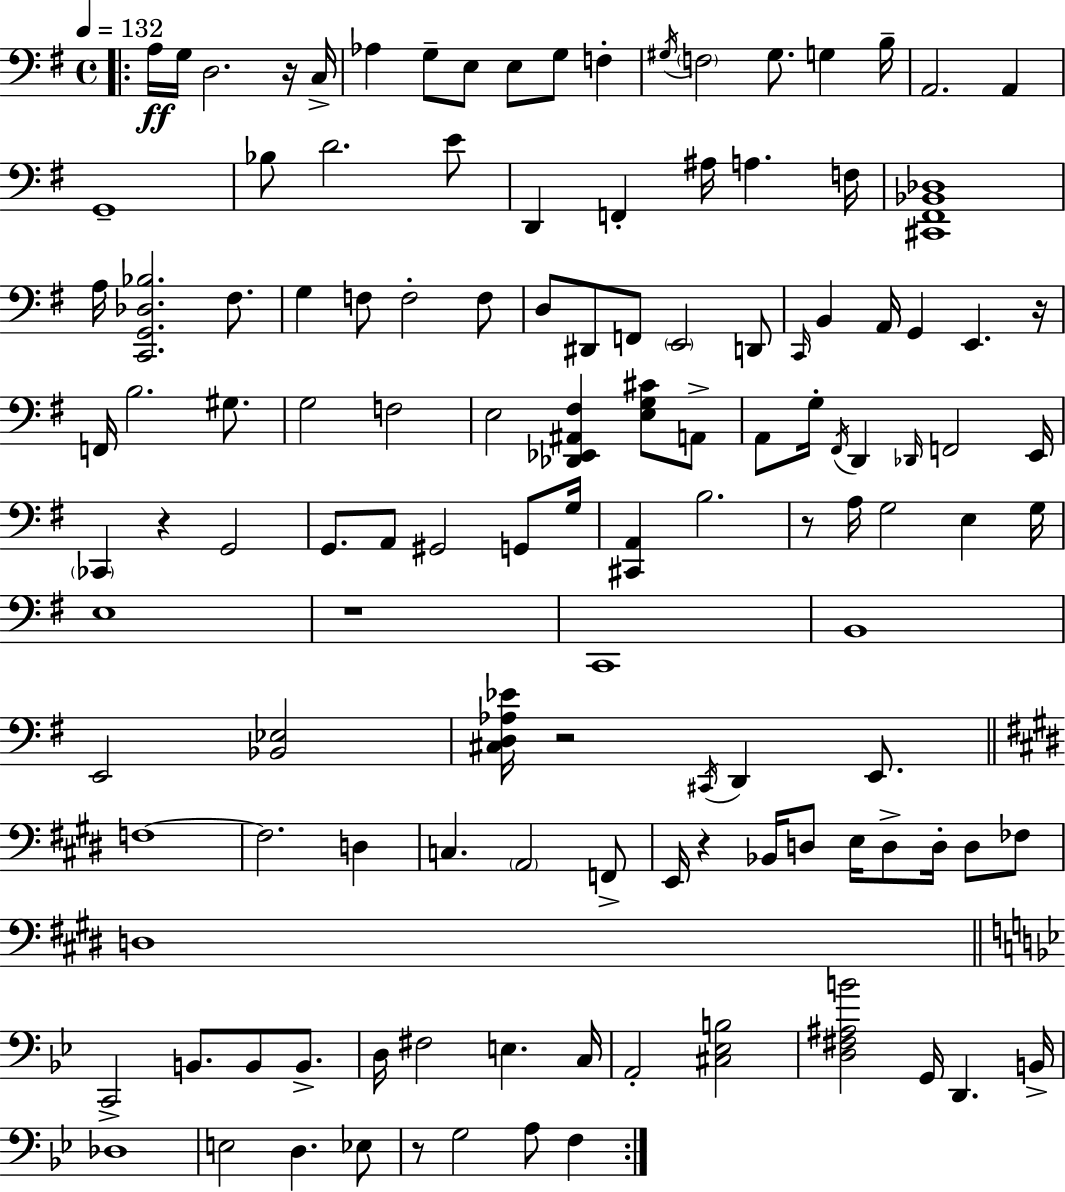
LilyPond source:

{
  \clef bass
  \time 4/4
  \defaultTimeSignature
  \key e \minor
  \tempo 4 = 132
  \repeat volta 2 { \bar ".|:" a16\ff g16 d2. r16 c16-> | aes4 g8-- e8 e8 g8 f4-. | \acciaccatura { gis16 } \parenthesize f2 gis8. g4 b16-- | a,2. a,4 | \break g,1-- | bes8 d'2. e'8 | d,4 f,4-. ais16 a4. f16 | <cis, fis, bes, des>1 | \break a16 <c, g, des bes>2. fis8. | g4 f8 f2-. f8 | d8 dis,8 f,8 \parenthesize e,2 d,8 | \grace { c,16 } b,4 a,16 g,4 e,4. r16 | \break f,16 b2. gis8. | g2 f2 | e2 <des, ees, ais, fis>4 <e g cis'>8 a,8-> | a,8 g16-. \acciaccatura { fis,16 } d,4 \grace { des,16 } f,2 e,16 | \break \parenthesize ces,4 r4 g,2 | g,8. a,8 gis,2 g,8 g16 | <cis, a,>4 b2. | r8 a16 g2 e4 g16 | \break e1 | r1 | c,1 | b,1 | \break e,2 <bes, ees>2 | <cis d aes ees'>16 r2 \acciaccatura { cis,16 } d,4 e,8. | \bar "||" \break \key e \major f1~ | f2. d4 | c4. \parenthesize a,2 f,8-> | e,16 r4 bes,16 d8 e16 d8-> d16-. d8 fes8 | \break d1 | \bar "||" \break \key g \minor c,2-> b,8. b,8 b,8.-> | d16 fis2 e4. c16 | a,2-. <cis ees b>2 | <d fis ais b'>2 g,16 d,4. b,16-> | \break des1 | e2 d4. ees8 | r8 g2 a8 f4 | }
}